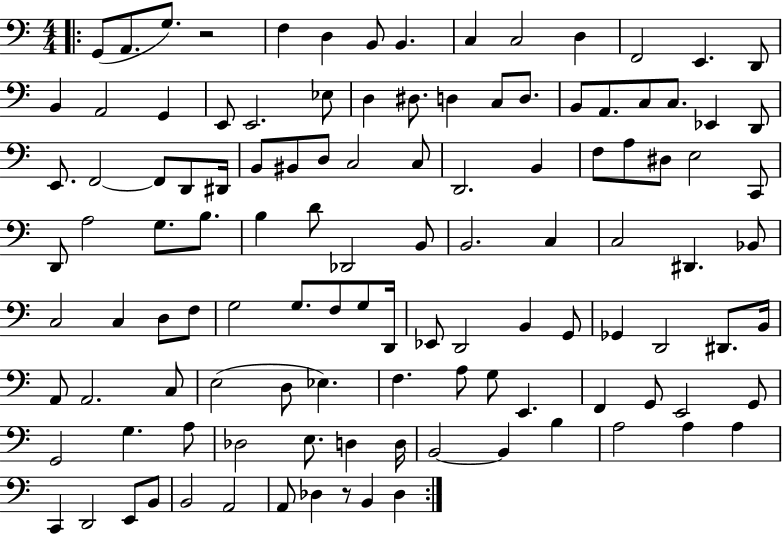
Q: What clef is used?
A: bass